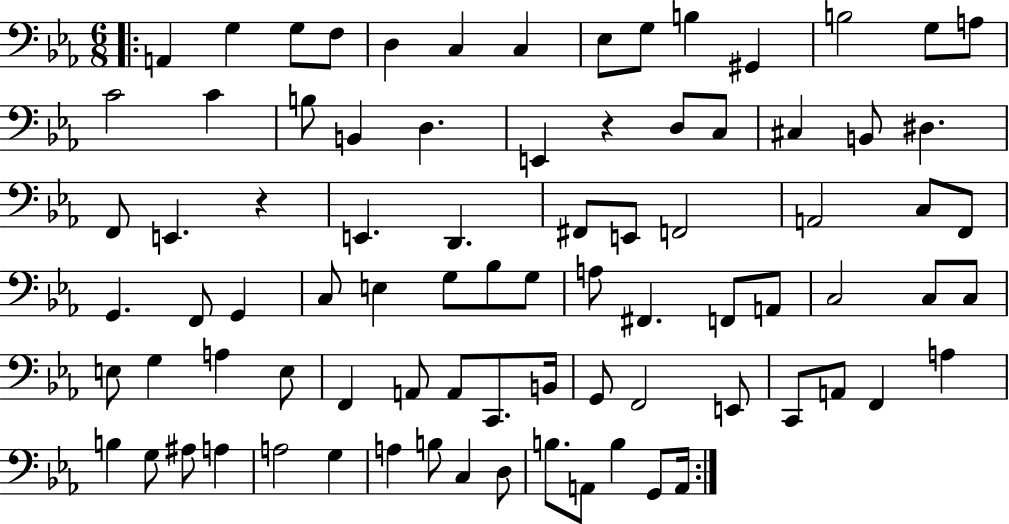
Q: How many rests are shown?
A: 2